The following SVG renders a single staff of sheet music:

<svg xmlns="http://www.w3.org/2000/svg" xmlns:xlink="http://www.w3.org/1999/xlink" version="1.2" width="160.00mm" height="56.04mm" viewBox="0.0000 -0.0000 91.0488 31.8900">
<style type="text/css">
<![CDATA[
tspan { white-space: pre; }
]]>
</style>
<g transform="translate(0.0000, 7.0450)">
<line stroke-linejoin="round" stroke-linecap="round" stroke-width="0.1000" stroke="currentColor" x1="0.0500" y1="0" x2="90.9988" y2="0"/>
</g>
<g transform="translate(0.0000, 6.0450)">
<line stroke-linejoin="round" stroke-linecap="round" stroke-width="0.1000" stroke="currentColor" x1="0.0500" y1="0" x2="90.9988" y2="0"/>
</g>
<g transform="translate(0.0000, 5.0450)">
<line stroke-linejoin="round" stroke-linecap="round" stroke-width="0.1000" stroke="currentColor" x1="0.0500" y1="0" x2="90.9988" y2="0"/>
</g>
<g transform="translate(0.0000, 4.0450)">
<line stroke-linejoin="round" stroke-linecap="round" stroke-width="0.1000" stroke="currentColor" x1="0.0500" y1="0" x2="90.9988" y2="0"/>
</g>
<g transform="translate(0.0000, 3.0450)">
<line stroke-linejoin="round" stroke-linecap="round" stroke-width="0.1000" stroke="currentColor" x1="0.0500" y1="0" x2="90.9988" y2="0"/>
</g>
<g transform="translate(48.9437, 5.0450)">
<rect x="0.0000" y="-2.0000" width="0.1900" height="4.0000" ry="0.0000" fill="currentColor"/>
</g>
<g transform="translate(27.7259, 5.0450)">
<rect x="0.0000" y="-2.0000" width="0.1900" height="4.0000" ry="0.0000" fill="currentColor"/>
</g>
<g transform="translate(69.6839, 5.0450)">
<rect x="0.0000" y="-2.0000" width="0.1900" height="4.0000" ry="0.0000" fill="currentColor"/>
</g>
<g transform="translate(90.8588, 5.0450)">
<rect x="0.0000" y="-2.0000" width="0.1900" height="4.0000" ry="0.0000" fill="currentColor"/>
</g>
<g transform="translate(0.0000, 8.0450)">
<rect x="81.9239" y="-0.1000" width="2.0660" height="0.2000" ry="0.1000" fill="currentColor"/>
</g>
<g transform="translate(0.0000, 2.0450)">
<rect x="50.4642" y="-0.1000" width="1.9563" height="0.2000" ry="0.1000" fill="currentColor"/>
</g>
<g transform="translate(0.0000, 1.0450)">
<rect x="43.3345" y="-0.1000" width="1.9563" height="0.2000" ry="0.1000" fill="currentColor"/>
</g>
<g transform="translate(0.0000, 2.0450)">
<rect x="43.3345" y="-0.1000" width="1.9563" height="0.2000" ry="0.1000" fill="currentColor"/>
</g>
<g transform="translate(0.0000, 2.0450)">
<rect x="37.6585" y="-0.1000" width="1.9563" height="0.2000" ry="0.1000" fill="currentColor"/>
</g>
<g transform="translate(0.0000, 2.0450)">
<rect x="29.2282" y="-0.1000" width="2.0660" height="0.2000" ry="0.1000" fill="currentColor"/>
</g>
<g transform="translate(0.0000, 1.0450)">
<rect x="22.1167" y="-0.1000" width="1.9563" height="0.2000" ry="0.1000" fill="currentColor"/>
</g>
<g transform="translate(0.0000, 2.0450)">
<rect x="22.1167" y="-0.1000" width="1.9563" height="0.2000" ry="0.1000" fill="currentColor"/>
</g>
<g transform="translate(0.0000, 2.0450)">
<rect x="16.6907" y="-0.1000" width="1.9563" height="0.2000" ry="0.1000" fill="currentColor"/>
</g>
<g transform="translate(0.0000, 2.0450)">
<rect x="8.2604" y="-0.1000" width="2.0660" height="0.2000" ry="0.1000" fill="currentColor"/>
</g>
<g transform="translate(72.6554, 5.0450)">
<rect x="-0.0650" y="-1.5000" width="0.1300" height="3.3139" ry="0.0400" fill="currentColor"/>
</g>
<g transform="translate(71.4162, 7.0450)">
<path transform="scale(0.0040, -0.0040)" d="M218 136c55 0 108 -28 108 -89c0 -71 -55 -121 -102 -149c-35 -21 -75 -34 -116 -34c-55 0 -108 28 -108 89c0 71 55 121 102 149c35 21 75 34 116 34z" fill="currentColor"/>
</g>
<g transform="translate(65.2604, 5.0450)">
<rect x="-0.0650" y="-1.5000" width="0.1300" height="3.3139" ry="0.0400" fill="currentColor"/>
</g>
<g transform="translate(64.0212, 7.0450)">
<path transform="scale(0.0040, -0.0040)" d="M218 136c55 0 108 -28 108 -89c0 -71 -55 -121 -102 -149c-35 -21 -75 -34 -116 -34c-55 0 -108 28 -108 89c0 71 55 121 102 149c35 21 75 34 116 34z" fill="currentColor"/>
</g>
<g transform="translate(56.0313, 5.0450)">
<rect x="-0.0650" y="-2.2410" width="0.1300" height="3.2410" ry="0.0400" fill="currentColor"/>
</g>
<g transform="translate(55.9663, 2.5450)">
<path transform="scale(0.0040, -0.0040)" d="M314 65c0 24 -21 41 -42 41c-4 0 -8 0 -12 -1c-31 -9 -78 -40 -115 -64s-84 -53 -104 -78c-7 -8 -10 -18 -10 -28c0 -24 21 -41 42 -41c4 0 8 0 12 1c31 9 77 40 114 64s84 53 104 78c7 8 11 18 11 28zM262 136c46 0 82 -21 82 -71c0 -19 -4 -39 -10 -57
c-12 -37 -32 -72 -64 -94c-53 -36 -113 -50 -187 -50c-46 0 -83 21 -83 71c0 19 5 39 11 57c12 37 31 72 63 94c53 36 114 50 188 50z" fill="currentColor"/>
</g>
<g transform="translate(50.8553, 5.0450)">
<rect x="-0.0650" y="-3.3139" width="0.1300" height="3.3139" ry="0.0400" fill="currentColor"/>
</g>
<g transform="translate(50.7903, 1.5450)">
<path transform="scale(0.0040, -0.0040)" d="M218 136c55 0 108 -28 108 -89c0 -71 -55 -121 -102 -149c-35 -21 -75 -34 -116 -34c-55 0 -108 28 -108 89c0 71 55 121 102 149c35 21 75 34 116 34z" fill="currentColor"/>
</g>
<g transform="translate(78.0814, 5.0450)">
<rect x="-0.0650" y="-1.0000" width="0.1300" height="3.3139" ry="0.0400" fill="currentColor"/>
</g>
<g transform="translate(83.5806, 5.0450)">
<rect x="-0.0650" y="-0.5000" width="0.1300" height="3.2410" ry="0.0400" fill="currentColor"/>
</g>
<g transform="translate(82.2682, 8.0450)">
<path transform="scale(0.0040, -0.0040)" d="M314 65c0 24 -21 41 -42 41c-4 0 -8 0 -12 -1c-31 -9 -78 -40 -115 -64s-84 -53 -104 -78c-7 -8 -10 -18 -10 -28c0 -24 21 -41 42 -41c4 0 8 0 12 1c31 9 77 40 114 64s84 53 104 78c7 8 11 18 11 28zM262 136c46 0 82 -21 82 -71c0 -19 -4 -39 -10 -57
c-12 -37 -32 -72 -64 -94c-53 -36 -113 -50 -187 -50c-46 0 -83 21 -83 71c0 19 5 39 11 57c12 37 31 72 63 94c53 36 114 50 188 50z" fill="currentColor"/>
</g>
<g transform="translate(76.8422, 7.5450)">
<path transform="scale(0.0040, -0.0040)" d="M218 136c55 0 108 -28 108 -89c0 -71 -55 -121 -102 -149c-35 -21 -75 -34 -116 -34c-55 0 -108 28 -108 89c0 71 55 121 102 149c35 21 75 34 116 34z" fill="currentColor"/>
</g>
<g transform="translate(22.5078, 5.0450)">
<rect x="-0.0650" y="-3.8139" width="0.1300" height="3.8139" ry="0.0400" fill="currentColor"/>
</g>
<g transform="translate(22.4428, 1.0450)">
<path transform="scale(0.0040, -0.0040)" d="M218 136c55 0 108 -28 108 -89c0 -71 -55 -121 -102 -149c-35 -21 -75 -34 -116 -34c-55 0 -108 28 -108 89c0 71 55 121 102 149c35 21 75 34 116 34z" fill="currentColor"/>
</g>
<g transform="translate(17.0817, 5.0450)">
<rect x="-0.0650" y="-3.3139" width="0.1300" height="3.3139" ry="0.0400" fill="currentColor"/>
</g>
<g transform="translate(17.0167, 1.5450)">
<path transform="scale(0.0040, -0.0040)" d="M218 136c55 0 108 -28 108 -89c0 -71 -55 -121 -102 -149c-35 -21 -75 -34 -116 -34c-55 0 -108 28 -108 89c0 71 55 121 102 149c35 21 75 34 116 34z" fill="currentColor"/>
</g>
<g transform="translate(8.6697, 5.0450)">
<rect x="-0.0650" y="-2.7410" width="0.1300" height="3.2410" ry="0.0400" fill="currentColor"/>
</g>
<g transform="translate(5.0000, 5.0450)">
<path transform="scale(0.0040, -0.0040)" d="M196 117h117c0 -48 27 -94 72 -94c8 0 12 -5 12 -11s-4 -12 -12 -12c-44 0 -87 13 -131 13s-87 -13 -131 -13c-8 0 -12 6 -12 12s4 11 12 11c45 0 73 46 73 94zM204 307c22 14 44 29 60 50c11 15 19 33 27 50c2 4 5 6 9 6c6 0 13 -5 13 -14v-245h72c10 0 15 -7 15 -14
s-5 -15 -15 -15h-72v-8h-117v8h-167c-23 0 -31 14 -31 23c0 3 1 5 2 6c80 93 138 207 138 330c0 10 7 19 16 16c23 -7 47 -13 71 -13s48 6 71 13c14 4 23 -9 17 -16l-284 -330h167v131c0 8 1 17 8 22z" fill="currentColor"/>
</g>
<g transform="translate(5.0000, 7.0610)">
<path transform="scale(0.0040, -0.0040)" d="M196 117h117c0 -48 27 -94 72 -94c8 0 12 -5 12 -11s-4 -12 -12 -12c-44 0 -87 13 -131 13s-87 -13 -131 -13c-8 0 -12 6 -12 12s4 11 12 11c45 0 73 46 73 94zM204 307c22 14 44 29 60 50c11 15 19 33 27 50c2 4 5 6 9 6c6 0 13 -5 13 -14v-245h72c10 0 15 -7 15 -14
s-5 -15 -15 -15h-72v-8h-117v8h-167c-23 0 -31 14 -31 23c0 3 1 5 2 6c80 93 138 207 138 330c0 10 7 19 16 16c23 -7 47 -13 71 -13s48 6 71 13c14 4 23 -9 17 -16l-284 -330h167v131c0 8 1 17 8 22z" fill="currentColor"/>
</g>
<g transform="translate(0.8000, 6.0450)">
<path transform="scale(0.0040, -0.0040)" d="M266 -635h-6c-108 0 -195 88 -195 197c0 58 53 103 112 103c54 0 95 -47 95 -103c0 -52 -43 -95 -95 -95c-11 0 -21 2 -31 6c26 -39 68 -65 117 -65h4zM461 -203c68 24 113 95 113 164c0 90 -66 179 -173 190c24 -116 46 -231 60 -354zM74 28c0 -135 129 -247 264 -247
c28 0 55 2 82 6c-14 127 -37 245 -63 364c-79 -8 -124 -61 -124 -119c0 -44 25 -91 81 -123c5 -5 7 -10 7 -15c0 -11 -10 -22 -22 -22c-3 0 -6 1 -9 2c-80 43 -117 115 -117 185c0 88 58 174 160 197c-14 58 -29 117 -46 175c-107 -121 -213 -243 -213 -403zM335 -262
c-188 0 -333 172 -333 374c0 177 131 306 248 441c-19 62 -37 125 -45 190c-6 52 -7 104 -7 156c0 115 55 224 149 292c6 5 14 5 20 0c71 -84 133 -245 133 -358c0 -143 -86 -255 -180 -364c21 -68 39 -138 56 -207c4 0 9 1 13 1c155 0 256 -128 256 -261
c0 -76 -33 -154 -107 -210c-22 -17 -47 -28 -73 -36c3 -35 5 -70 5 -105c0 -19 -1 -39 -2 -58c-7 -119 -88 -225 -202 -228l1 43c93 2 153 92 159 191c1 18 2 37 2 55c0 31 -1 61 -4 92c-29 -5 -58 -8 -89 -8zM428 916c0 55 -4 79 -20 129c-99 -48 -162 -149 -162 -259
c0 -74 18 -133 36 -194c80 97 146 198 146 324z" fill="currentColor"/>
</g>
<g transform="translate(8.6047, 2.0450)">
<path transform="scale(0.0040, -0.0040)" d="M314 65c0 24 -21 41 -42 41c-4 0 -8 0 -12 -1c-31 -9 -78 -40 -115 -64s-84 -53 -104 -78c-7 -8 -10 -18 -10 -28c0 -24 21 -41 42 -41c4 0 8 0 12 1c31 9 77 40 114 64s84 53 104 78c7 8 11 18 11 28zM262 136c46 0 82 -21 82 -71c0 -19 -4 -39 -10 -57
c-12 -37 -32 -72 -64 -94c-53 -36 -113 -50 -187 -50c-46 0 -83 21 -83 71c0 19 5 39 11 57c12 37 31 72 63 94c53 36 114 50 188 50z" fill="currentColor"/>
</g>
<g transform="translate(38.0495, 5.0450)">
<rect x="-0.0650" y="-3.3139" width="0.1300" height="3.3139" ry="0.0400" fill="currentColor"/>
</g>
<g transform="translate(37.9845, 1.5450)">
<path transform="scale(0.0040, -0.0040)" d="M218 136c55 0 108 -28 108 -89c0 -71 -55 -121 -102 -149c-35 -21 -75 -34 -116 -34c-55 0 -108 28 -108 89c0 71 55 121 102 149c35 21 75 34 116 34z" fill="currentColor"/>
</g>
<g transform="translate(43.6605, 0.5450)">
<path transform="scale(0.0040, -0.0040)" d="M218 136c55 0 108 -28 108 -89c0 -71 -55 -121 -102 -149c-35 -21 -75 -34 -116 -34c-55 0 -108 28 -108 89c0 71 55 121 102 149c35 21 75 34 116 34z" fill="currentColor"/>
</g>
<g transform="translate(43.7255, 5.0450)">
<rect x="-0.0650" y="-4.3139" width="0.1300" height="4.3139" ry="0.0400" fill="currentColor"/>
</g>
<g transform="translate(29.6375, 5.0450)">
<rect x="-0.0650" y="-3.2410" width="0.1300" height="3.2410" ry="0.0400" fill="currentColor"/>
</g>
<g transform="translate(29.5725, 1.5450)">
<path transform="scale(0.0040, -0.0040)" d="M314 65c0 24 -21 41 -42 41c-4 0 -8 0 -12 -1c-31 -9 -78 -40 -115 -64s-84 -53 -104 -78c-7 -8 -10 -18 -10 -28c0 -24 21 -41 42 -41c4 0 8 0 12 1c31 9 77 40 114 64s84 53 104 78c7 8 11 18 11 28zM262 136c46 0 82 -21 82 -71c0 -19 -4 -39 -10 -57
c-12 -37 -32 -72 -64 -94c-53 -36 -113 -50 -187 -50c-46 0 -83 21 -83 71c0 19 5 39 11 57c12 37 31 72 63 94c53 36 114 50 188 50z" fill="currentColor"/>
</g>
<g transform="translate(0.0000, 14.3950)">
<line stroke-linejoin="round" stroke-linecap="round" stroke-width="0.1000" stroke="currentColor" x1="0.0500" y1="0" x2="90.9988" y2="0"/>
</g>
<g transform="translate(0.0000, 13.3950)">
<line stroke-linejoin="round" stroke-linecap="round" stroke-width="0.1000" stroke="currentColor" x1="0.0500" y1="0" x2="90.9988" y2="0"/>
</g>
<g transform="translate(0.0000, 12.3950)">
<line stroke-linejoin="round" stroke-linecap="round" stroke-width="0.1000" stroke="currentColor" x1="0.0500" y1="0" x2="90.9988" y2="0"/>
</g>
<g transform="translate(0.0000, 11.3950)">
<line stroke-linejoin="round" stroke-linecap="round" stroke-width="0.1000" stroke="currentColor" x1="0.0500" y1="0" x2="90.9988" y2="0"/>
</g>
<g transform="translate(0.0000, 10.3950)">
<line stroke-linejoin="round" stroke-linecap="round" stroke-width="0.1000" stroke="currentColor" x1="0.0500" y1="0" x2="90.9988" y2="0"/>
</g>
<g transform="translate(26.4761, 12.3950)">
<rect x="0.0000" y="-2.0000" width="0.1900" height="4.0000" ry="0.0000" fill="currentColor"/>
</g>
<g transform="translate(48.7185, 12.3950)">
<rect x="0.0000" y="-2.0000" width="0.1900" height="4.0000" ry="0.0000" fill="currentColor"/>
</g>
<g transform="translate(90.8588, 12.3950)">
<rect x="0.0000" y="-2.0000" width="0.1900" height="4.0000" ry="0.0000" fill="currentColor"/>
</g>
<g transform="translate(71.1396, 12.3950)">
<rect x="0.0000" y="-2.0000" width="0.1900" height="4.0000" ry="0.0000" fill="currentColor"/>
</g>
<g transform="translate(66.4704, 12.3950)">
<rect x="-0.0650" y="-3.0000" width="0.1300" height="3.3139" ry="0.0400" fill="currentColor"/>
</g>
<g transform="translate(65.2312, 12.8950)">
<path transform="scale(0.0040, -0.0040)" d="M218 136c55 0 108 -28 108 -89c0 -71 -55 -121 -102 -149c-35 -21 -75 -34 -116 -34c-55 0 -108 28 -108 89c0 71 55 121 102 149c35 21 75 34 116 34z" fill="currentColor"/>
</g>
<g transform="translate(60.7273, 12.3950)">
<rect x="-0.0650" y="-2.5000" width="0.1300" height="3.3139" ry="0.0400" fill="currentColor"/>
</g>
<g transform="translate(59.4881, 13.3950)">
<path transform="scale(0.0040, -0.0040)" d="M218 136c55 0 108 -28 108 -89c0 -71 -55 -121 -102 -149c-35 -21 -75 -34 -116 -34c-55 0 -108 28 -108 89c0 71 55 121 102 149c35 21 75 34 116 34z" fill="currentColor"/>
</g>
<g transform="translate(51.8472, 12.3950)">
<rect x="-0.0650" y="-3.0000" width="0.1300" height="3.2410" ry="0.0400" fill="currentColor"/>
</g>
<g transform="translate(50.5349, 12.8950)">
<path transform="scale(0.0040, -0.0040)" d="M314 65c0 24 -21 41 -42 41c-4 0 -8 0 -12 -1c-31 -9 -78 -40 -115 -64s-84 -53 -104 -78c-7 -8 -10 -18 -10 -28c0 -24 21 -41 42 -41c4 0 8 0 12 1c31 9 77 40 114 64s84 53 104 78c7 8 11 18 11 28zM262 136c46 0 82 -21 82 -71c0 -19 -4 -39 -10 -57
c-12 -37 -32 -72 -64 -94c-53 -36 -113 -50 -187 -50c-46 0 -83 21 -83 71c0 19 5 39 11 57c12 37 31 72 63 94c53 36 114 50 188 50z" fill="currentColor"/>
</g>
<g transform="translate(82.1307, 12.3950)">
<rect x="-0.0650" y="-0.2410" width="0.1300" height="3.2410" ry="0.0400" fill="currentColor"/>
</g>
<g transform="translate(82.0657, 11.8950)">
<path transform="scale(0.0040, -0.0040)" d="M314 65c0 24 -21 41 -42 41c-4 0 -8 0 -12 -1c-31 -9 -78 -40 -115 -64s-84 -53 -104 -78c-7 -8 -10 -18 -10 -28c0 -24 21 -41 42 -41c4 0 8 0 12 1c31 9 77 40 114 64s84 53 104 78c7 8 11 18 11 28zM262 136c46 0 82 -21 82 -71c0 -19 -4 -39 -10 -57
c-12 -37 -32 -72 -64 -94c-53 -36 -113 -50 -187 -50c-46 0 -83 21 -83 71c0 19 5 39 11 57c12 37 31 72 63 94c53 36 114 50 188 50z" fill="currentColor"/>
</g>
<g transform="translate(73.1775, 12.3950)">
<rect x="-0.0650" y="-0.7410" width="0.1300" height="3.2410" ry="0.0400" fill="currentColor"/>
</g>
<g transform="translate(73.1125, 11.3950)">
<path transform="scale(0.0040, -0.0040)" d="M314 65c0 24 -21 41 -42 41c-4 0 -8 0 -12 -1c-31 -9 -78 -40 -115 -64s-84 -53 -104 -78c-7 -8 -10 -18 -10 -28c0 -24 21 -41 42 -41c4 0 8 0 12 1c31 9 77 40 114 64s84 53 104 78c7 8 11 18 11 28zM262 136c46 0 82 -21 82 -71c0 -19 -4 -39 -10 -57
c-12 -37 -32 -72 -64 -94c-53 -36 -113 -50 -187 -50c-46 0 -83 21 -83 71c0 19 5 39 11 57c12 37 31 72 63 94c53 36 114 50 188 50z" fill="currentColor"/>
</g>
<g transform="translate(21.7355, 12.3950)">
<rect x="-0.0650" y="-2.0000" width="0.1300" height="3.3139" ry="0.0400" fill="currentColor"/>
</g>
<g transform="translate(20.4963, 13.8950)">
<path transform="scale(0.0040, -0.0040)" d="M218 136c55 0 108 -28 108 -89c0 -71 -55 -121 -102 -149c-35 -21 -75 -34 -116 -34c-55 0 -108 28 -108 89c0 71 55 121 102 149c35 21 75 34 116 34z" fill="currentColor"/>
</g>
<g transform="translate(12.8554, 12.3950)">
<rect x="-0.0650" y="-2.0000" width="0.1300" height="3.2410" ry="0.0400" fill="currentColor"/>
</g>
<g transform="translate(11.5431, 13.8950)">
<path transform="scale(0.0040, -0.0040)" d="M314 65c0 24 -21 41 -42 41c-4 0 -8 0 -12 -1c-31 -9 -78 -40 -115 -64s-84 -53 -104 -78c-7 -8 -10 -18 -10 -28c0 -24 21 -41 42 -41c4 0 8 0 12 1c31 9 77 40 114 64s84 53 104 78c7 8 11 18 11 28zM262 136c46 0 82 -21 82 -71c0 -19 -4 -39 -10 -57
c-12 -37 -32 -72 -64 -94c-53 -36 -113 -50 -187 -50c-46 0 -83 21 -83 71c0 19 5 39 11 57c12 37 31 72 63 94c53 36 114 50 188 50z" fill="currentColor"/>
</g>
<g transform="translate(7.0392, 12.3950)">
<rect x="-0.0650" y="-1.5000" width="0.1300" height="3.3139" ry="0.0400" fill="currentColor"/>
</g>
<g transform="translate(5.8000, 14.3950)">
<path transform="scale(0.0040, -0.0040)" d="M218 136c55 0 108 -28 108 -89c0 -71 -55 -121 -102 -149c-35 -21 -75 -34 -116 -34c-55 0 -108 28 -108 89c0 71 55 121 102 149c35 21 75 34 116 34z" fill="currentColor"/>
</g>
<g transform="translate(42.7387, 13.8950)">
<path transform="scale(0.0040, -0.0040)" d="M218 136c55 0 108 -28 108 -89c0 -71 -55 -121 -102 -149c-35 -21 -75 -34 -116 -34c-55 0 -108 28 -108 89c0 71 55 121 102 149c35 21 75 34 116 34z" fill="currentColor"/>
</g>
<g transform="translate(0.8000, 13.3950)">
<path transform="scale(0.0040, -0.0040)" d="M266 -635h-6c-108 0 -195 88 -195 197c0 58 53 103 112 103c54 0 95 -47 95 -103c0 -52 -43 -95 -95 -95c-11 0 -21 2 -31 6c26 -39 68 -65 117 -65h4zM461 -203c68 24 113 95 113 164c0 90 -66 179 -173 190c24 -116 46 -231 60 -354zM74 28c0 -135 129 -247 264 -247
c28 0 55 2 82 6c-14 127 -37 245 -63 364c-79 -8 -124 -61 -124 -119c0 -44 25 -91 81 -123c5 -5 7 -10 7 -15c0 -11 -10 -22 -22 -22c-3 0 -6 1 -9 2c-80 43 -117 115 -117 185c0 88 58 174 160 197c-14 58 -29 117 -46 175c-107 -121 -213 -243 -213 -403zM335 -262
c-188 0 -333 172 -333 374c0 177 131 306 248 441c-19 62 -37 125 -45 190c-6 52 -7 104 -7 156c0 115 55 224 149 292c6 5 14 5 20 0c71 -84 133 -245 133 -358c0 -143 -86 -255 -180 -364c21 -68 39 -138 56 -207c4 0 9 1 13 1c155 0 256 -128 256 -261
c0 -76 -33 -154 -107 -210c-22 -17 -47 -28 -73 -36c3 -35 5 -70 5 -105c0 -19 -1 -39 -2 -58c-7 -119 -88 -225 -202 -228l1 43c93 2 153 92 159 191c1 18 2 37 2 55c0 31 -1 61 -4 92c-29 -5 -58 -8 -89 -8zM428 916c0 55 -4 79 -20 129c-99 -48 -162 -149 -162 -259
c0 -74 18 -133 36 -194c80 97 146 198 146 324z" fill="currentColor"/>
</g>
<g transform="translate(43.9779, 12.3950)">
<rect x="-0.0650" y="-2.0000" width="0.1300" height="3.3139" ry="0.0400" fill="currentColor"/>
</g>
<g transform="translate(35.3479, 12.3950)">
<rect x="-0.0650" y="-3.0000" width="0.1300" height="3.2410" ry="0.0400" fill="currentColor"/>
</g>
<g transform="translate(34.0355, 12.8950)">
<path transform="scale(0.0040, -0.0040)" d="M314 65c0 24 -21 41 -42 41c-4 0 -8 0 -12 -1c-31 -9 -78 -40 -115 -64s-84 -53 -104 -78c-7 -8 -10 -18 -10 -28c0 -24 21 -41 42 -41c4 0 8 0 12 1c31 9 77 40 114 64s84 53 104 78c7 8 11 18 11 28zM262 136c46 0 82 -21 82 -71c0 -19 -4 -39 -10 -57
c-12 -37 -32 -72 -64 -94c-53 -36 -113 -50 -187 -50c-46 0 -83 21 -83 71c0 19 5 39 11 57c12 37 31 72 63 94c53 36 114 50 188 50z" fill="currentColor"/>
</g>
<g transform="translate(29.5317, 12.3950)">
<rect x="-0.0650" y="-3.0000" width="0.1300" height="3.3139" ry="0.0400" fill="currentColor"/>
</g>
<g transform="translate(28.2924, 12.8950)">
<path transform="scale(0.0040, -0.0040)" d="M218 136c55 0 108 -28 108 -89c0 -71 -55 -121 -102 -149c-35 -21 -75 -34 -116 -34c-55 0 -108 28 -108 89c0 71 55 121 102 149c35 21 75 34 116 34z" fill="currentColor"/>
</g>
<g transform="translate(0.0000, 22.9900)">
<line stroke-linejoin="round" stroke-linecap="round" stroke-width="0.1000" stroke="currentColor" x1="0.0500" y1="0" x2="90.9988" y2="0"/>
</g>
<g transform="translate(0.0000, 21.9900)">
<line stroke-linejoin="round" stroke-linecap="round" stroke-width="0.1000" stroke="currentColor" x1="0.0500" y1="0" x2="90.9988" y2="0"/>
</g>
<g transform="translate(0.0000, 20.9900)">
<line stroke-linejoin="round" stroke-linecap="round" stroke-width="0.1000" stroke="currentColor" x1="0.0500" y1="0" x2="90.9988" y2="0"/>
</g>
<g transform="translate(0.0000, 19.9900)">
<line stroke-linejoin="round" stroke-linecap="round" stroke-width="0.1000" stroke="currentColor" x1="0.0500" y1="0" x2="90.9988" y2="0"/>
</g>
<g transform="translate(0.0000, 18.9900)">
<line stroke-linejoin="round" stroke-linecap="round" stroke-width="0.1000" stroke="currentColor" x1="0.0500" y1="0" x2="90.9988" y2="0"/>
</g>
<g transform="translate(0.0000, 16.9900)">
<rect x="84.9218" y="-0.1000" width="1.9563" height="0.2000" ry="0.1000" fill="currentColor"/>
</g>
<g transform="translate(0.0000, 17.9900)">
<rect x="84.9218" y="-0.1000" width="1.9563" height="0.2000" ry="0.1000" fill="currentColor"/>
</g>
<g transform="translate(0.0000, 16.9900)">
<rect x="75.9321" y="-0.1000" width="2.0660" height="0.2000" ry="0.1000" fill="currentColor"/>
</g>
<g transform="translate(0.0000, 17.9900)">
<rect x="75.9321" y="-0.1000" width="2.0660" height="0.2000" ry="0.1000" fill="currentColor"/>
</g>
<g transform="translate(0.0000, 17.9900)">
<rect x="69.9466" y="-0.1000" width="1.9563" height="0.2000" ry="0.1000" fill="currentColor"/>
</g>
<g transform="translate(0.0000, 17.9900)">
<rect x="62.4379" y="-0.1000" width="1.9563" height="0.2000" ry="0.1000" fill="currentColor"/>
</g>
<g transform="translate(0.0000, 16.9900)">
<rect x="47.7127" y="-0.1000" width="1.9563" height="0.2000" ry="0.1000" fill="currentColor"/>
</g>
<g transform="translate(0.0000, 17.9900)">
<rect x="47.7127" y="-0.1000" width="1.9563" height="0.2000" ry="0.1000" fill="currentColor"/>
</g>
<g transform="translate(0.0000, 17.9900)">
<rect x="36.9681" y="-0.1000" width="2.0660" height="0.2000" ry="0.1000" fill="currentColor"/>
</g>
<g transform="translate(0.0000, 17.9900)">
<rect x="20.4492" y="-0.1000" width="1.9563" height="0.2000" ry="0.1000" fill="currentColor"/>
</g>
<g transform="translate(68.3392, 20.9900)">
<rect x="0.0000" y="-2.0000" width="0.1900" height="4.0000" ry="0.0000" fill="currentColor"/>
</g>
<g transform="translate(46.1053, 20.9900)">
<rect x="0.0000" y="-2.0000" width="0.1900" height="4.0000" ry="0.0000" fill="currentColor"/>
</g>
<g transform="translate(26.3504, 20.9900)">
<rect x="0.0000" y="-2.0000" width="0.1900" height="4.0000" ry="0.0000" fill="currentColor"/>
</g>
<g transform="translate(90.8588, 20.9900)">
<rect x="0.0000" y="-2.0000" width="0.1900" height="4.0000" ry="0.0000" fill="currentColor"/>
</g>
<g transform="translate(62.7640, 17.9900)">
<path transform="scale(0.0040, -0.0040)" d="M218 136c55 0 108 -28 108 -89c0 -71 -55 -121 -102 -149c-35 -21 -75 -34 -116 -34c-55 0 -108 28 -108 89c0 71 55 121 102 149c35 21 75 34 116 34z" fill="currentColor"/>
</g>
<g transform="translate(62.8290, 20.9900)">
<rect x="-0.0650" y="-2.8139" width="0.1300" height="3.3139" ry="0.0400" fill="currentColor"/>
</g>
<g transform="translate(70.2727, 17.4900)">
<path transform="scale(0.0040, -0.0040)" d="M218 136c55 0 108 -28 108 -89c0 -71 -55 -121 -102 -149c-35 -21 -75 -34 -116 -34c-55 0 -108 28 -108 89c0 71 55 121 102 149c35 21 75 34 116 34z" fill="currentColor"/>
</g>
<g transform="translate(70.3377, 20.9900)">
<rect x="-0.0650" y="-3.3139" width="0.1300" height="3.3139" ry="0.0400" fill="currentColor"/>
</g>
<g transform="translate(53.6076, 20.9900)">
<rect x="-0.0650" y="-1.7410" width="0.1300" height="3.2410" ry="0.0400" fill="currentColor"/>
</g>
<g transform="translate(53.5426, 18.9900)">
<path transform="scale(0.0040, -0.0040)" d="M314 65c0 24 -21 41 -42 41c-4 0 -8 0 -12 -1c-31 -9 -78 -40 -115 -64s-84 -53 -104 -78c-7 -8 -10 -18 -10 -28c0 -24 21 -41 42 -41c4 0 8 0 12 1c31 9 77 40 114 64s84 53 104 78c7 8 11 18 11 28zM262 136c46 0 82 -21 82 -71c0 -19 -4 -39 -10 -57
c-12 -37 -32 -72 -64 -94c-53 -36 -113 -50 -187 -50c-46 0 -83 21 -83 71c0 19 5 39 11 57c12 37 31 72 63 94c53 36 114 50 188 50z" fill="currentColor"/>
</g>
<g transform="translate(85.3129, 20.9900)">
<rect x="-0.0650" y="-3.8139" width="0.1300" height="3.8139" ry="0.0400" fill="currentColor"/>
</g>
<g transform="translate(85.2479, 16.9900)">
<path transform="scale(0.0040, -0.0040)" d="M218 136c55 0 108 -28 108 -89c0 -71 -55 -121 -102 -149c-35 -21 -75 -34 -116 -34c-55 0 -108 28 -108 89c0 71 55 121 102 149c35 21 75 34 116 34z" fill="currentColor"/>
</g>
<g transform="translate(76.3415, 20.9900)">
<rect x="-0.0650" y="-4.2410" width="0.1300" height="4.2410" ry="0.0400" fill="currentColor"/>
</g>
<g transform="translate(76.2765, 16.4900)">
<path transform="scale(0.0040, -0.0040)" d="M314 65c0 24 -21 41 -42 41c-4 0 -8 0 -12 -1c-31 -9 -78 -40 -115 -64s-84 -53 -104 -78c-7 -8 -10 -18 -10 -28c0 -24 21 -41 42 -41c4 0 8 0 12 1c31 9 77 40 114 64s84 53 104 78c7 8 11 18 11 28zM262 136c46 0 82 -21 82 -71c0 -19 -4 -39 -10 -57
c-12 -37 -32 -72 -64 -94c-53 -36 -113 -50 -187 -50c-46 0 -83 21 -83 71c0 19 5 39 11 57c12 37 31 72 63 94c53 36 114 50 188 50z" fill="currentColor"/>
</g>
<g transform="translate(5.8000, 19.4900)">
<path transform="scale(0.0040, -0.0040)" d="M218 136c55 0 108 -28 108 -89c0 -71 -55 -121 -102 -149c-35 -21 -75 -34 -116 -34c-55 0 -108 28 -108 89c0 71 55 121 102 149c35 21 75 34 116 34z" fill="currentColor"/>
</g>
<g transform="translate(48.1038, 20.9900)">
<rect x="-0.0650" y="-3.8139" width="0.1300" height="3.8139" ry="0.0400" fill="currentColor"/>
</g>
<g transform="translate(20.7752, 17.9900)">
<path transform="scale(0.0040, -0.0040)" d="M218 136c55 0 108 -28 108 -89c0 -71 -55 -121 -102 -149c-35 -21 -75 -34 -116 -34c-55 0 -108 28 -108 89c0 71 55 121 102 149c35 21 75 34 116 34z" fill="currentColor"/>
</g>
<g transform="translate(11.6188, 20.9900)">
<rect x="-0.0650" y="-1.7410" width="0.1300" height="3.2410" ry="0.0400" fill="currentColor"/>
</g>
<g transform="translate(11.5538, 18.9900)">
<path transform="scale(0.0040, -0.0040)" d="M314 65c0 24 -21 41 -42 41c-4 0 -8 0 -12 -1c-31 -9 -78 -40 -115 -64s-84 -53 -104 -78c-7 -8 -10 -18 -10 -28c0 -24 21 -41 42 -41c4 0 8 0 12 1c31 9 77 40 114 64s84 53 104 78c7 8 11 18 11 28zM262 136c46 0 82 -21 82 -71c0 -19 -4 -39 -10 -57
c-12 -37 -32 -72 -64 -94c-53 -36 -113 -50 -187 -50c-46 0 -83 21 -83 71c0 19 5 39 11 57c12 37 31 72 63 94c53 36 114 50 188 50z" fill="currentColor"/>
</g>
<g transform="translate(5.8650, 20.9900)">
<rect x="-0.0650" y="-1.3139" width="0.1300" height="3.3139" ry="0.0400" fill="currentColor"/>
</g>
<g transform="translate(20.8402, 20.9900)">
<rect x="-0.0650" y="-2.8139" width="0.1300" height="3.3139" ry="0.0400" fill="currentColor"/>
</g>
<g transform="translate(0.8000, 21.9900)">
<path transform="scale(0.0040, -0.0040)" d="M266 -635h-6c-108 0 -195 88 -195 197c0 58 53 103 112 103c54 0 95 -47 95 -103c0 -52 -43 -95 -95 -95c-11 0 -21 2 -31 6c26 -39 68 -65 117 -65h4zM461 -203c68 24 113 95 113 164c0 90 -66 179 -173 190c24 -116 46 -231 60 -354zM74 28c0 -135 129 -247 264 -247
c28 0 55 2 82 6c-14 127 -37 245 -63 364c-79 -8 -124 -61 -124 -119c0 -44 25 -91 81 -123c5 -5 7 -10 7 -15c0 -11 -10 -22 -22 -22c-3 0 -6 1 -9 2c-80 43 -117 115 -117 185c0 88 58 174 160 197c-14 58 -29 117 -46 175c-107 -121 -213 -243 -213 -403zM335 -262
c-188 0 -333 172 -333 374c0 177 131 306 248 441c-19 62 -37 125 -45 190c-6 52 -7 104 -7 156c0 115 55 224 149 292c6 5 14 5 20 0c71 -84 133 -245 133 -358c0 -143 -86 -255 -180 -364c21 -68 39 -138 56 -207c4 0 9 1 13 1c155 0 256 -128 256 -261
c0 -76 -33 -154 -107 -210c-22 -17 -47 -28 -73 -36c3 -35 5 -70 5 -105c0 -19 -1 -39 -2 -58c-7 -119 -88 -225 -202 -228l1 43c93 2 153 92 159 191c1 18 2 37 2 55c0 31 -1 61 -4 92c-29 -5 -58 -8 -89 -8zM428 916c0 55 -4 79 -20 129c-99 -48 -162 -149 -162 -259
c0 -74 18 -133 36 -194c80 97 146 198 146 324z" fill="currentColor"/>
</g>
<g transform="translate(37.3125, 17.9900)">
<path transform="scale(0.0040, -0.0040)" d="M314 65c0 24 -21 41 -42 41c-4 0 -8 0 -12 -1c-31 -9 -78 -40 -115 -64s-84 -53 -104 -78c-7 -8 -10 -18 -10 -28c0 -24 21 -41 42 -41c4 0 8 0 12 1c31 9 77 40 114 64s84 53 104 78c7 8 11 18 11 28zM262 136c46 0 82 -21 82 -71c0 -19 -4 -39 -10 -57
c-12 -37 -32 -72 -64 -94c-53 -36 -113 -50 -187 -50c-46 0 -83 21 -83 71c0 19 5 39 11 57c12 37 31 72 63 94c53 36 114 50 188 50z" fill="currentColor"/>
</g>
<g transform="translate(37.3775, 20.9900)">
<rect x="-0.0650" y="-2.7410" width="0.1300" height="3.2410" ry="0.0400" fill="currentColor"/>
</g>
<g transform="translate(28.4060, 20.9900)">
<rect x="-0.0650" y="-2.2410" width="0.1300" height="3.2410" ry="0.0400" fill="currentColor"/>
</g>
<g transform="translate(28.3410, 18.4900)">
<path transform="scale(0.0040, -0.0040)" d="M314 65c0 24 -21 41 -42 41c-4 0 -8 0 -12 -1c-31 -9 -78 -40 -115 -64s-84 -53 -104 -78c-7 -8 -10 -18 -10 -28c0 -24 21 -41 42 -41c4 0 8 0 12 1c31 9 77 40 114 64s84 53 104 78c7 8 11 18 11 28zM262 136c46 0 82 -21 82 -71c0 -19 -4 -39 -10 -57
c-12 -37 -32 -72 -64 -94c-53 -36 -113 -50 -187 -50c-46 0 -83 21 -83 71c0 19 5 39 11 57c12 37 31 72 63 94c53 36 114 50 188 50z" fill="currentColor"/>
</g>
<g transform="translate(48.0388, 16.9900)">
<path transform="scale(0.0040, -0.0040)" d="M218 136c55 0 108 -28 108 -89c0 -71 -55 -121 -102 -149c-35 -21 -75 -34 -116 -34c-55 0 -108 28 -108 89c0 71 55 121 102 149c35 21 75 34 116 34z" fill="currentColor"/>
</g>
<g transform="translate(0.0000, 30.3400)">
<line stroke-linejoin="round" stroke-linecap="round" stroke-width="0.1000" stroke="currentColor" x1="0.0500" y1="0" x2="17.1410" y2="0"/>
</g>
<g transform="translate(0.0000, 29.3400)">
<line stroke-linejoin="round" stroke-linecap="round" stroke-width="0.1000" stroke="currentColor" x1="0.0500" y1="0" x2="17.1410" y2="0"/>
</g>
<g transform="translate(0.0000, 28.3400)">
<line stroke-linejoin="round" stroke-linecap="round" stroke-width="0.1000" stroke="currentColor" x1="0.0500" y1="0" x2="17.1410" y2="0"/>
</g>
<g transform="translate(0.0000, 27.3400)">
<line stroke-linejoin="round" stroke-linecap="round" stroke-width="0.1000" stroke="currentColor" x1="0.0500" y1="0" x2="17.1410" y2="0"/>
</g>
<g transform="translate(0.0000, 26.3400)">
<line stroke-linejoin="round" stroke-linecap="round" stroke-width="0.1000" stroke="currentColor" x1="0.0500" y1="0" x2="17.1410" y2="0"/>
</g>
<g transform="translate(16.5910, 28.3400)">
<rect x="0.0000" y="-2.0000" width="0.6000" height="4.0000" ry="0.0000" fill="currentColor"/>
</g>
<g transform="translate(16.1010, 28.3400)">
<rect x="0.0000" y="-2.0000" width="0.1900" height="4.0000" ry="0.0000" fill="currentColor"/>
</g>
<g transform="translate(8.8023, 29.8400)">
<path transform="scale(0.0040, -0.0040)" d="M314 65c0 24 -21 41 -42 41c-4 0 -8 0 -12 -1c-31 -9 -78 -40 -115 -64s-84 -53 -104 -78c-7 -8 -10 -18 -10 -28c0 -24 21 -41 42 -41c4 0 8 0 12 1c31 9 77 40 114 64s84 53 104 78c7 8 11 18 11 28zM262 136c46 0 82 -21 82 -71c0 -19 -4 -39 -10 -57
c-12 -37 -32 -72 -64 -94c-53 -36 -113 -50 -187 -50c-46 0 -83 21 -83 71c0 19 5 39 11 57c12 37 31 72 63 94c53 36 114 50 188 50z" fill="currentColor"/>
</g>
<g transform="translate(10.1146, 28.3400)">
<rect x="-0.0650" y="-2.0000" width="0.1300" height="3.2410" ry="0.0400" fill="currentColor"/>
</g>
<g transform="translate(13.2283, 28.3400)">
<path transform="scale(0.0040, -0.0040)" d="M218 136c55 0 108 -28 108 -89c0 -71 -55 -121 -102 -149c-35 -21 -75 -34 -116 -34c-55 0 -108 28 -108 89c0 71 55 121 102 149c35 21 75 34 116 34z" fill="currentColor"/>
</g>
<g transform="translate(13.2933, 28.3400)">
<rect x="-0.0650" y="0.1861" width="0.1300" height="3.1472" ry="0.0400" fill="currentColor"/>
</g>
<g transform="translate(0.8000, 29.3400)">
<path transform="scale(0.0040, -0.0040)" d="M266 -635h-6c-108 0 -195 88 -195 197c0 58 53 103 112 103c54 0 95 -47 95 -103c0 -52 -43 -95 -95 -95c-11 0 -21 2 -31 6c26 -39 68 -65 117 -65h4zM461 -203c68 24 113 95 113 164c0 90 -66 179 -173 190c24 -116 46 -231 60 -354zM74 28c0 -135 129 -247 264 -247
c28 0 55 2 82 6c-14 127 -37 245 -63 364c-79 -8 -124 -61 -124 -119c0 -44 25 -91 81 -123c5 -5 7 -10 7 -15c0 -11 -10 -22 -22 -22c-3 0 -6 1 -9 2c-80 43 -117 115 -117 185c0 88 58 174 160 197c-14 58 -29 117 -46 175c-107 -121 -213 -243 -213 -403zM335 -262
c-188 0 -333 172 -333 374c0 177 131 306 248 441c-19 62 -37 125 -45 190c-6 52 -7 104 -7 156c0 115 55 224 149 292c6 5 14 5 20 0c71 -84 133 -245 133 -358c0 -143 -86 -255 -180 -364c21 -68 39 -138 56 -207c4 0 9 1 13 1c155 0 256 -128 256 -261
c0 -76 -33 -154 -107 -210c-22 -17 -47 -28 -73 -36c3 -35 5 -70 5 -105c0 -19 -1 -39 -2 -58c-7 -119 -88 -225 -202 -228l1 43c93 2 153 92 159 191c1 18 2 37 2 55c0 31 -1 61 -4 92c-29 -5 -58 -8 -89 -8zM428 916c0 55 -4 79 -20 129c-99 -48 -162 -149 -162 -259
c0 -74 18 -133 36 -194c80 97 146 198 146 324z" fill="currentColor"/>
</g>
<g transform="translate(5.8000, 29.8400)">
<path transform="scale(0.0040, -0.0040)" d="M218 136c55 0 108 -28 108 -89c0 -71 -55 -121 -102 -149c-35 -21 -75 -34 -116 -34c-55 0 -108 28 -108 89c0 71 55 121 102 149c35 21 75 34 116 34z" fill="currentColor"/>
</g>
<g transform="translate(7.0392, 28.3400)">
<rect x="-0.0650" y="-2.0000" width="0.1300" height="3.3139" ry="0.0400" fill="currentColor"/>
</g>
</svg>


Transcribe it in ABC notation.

X:1
T:
M:4/4
L:1/8
K:C
a4 b2 c'2 | b4 b2 d'2 | b2 g4 E2 | E2 D2 C4 |
E2 F4 F2 | A2 A4 F2 | A4 G2 A2 | d4 c4 |
e2 f4 a2 | g4 a4 | c'2 f4 a2 | b2 d'4 c'2 |
F2 F4 B2 |]